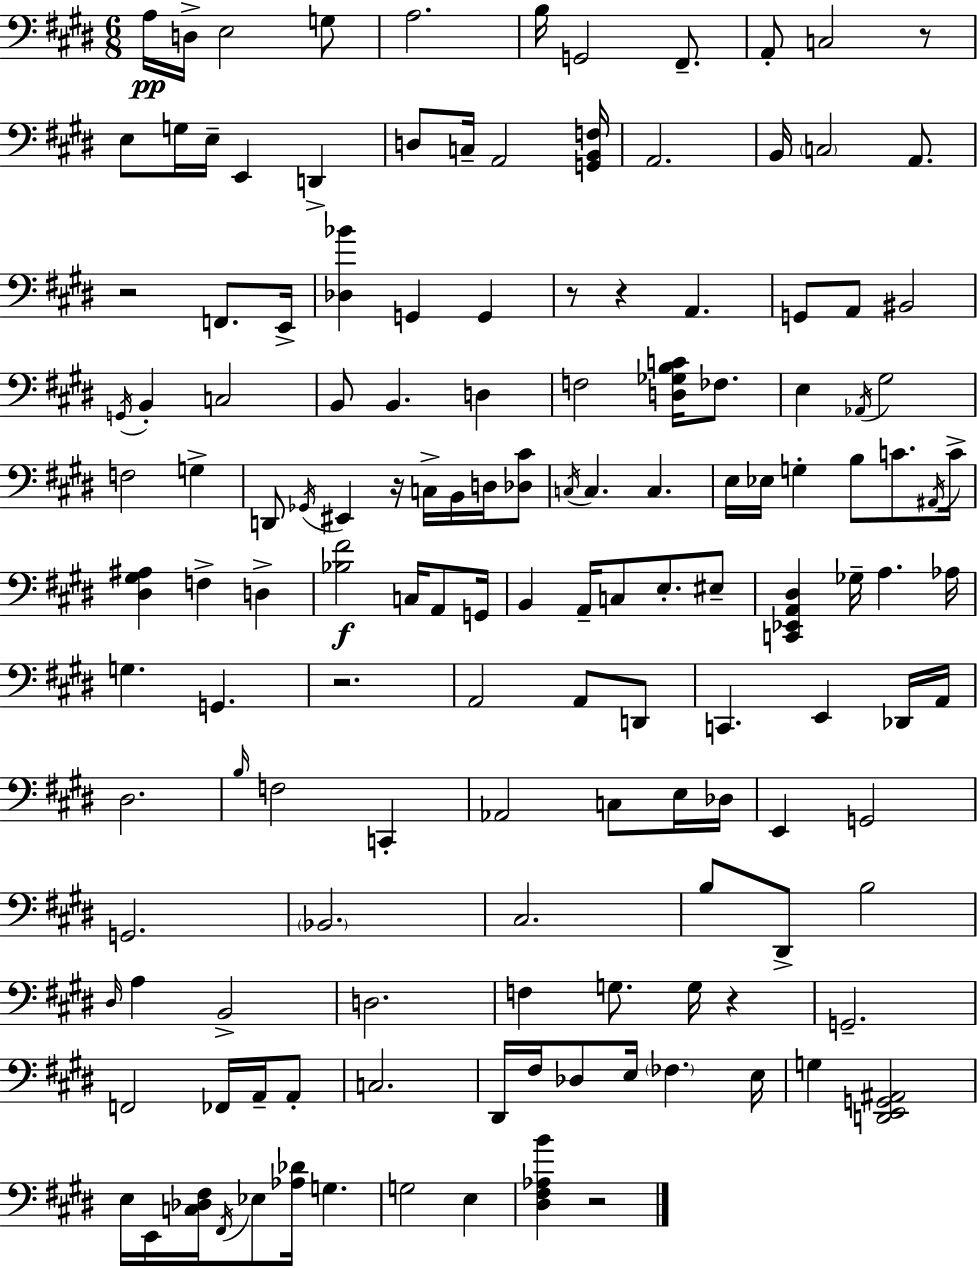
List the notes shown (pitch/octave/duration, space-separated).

A3/s D3/s E3/h G3/e A3/h. B3/s G2/h F#2/e. A2/e C3/h R/e E3/e G3/s E3/s E2/q D2/q D3/e C3/s A2/h [G2,B2,F3]/s A2/h. B2/s C3/h A2/e. R/h F2/e. E2/s [Db3,Bb4]/q G2/q G2/q R/e R/q A2/q. G2/e A2/e B#2/h {G2/s} B2/q C3/h B2/e B2/q. D3/q F3/h [D3,Gb3,B3,C4]/s Fb3/e. E3/q {Ab2/s} G#3/h F3/h G3/q D2/e {Gb2/s} E#2/q R/s C3/s B2/s D3/s [Db3,C#4]/e {C3/s} C3/q. C3/q. E3/s Eb3/s G3/q B3/e C4/e. {A#2/s} C4/s [D#3,G#3,A#3]/q F3/q D3/q [Bb3,F#4]/h C3/s A2/e G2/s B2/q A2/s C3/e E3/e. E#3/e [C2,Eb2,A2,D#3]/q Gb3/s A3/q. Ab3/s G3/q. G2/q. R/h. A2/h A2/e D2/e C2/q. E2/q Db2/s A2/s D#3/h. {B3/s} F3/h C2/q Ab2/h C3/e E3/s Db3/s E2/q G2/h G2/h. Bb2/h. C#3/h. B3/e D#2/e B3/h {D#3/s} A3/q B2/h D3/h. F3/q G3/e. G3/s R/q G2/h. F2/h Fb2/s A2/s A2/e C3/h. D#2/s F#3/s Db3/e E3/s Fb3/q. E3/s G3/q [D2,E2,G2,A#2]/h E3/s E2/s [C3,Db3,F#3]/s {F#2/s} Eb3/e [Ab3,Db4]/s G3/q. G3/h E3/q [D#3,F#3,Ab3,B4]/q R/h